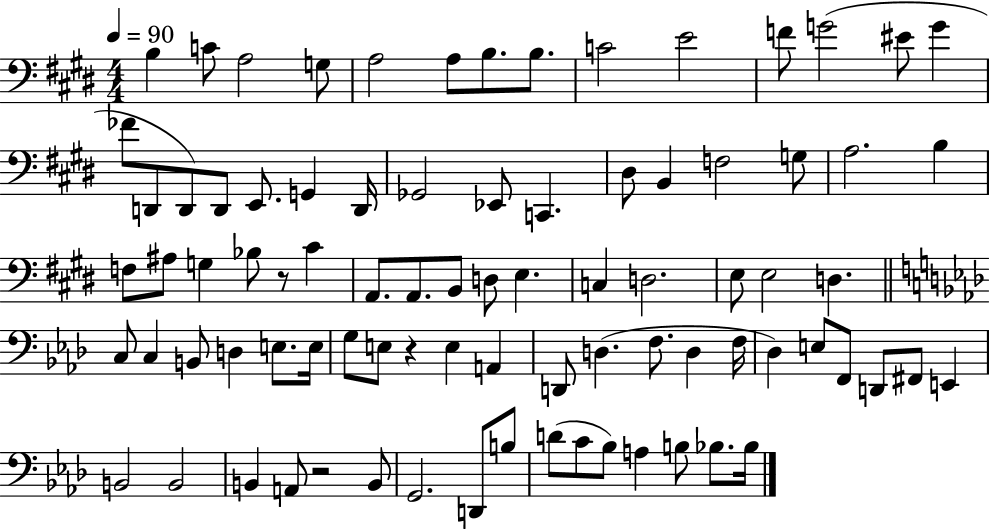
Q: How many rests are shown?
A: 3